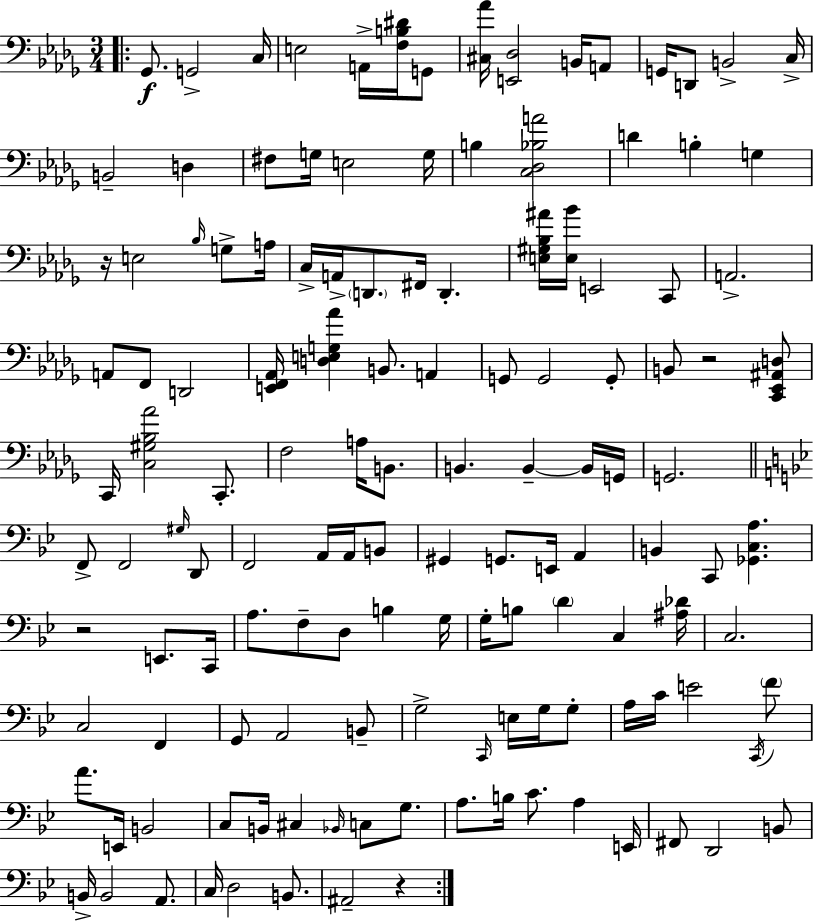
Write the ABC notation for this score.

X:1
T:
M:3/4
L:1/8
K:Bbm clef=bass
|: !f!G,,3/2 !accent!=G,,4 C,/2 | =E,4 !accent!=A,,/2 [F,=B,^D]/2 =G,, | [^C,A]/2 [=E,,D,]4 =B,,/2 =A,, | =G,,/2 =D,, !accent!=B,,4 !accent!C,/2 |
!tenuto!=B,,4 =D,2 | ^F, =G,/2 =E,4 =G,/2 | =B,2 [C,D,_B,=A]4 | =D2 .=B,2 =G,2 |
z/2 =E,4 {B,/2} !accent!=G, =A,/2 | !accent!C,/2 !accent!=A,,/2 =D,,3/2 ^F,,/2 .=D,,3 | [=E,^G,B,^A]/2 [=E,B]/2 =E,,4 C,, | !accent!=A,,6 |
=A,, F,, =D,,4 | [=E,,F,,A,,]/2 [=D,=E,=G,A]2 =B,,3/2 =A,,2 | =G,, =G,,4 .=G,, | =B,, z4 [C,,E,,^A,,=D,] |
C,,/2 [C,^G,B,A]4 .C,,3/2 | F,4 =A,/2 =B,,3/2 | =B,,3 !tenuto!=B,,2- =B,,/2 =G,,/2 | =G,,6 ||
K:Bb clef=bass
!accent!F,, F,,4 {^G,/2} D,, | F,,4 A,,/2 A,,/2 =B,, | ^G,,2 =G,,3/2 =E,,/2 A,,2 | =B,,2 C,, [_G,,C,A,]3 |
z4 =E,,3/2 C,,/2 | A,3/2 !tenuto!F, D, =B,2 G,/2 | .G,/2 =B, D2 C,2 [^A,_D]/2 | C,6 |
C,4 F,,2 | G,, A,,4 !tenuto!=B,, | !accent!G,4 {C,,/2} =E,/2 G,/2 .G, | A,/2 C/2 =E4 {/C,,/2} F |
A3/2 =E,,/2 =B,,4 | C, =B,,/2 ^C,2 {_B,,/2} =C, G,3/2 | A,3/2 =B,/2 C3/2 A,2 =E,,/2 | ^F,, D,,4 =B,, |
!accent!=B,,/2 =B,,4 A,,3/2 | C,/2 D,4 =B,,3/2 | !tenuto!^A,,4 z2 :|